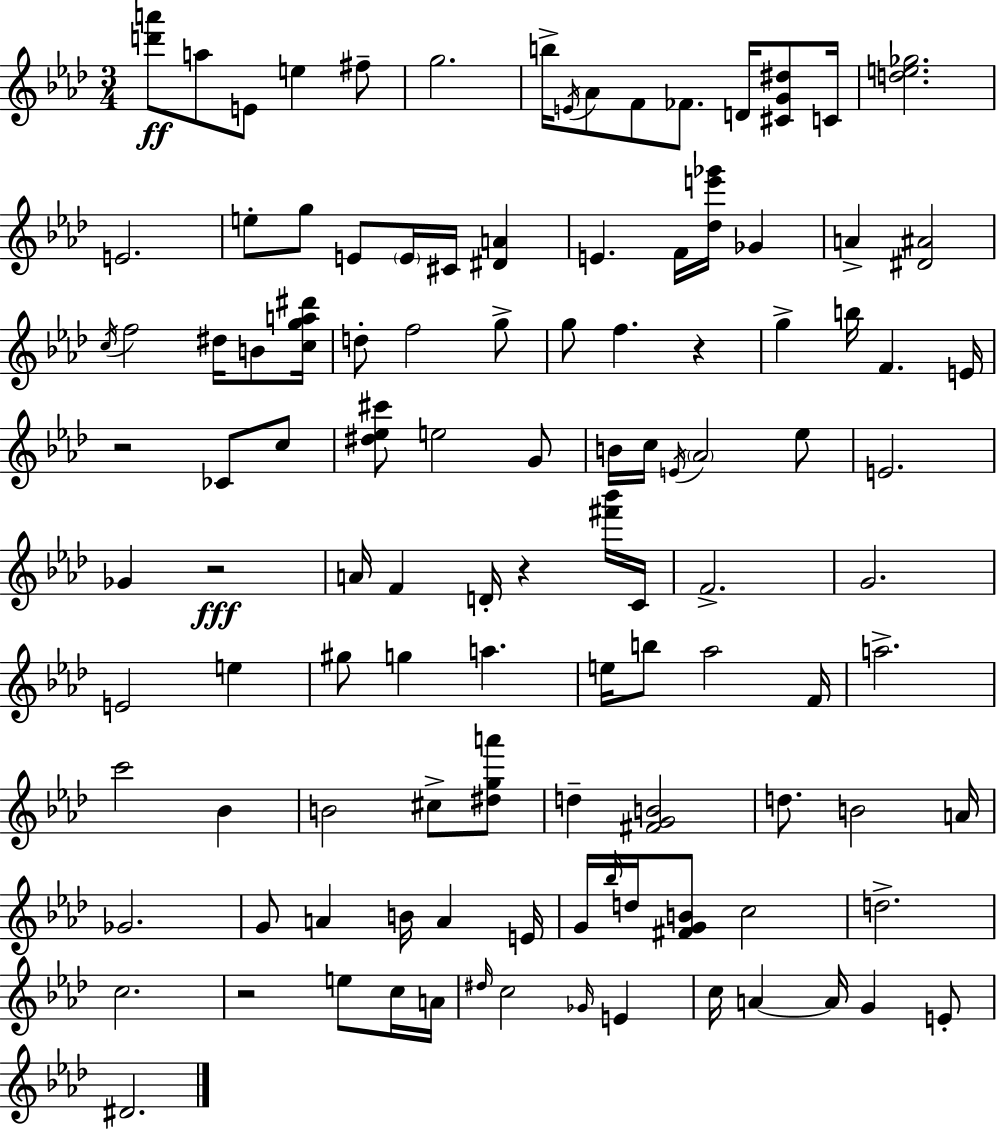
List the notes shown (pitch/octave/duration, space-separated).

[D6,A6]/e A5/e E4/e E5/q F#5/e G5/h. B5/s {E4/s} Ab4/e F4/e Fb4/e. D4/s [C#4,G4,D#5]/e C4/s [D5,E5,Gb5]/h. E4/h. E5/e G5/e E4/e E4/s C#4/s [D#4,A4]/q E4/q. F4/s [Db5,E6,Gb6]/s Gb4/q A4/q [D#4,A#4]/h {C5/s} F5/h D#5/s B4/e [C5,G5,A5,D#6]/s D5/e F5/h G5/e G5/e F5/q. R/q G5/q B5/s F4/q. E4/s R/h Cb4/e C5/e [D#5,Eb5,C#6]/e E5/h G4/e B4/s C5/s {E4/s} Ab4/h Eb5/e E4/h. Gb4/q R/h A4/s F4/q D4/s R/q [F#6,Bb6]/s C4/s F4/h. G4/h. E4/h E5/q G#5/e G5/q A5/q. E5/s B5/e Ab5/h F4/s A5/h. C6/h Bb4/q B4/h C#5/e [D#5,G5,A6]/e D5/q [F#4,G4,B4]/h D5/e. B4/h A4/s Gb4/h. G4/e A4/q B4/s A4/q E4/s G4/s {Bb5/s} D5/s [F#4,G4,B4]/e C5/h D5/h. C5/h. R/h E5/e C5/s A4/s {D#5/s} C5/h {Gb4/s} E4/q C5/s A4/q A4/s G4/q E4/e D#4/h.